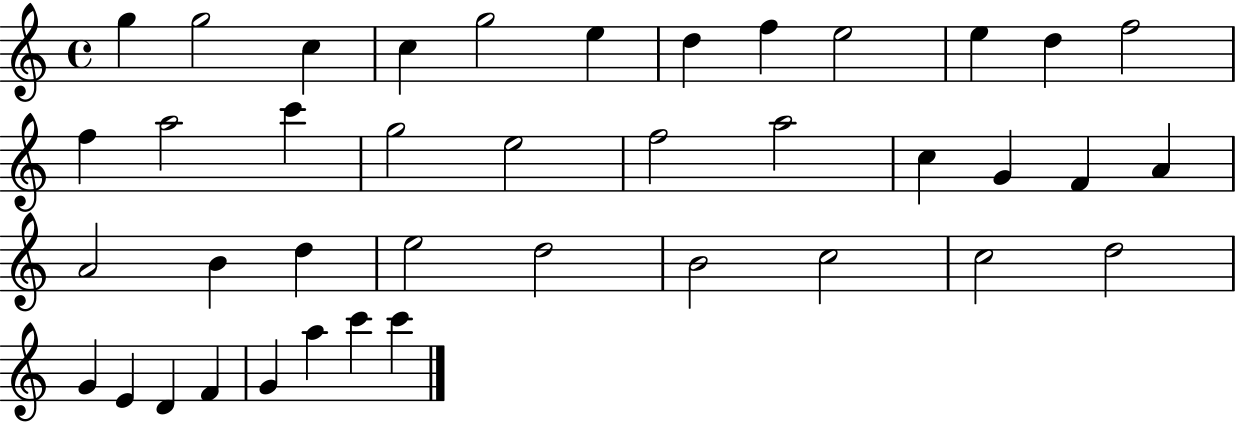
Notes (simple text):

G5/q G5/h C5/q C5/q G5/h E5/q D5/q F5/q E5/h E5/q D5/q F5/h F5/q A5/h C6/q G5/h E5/h F5/h A5/h C5/q G4/q F4/q A4/q A4/h B4/q D5/q E5/h D5/h B4/h C5/h C5/h D5/h G4/q E4/q D4/q F4/q G4/q A5/q C6/q C6/q